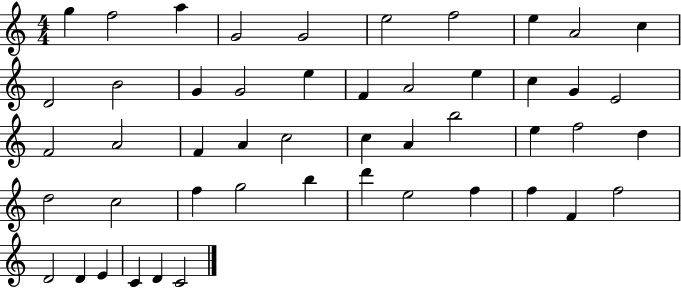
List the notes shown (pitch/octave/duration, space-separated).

G5/q F5/h A5/q G4/h G4/h E5/h F5/h E5/q A4/h C5/q D4/h B4/h G4/q G4/h E5/q F4/q A4/h E5/q C5/q G4/q E4/h F4/h A4/h F4/q A4/q C5/h C5/q A4/q B5/h E5/q F5/h D5/q D5/h C5/h F5/q G5/h B5/q D6/q E5/h F5/q F5/q F4/q F5/h D4/h D4/q E4/q C4/q D4/q C4/h